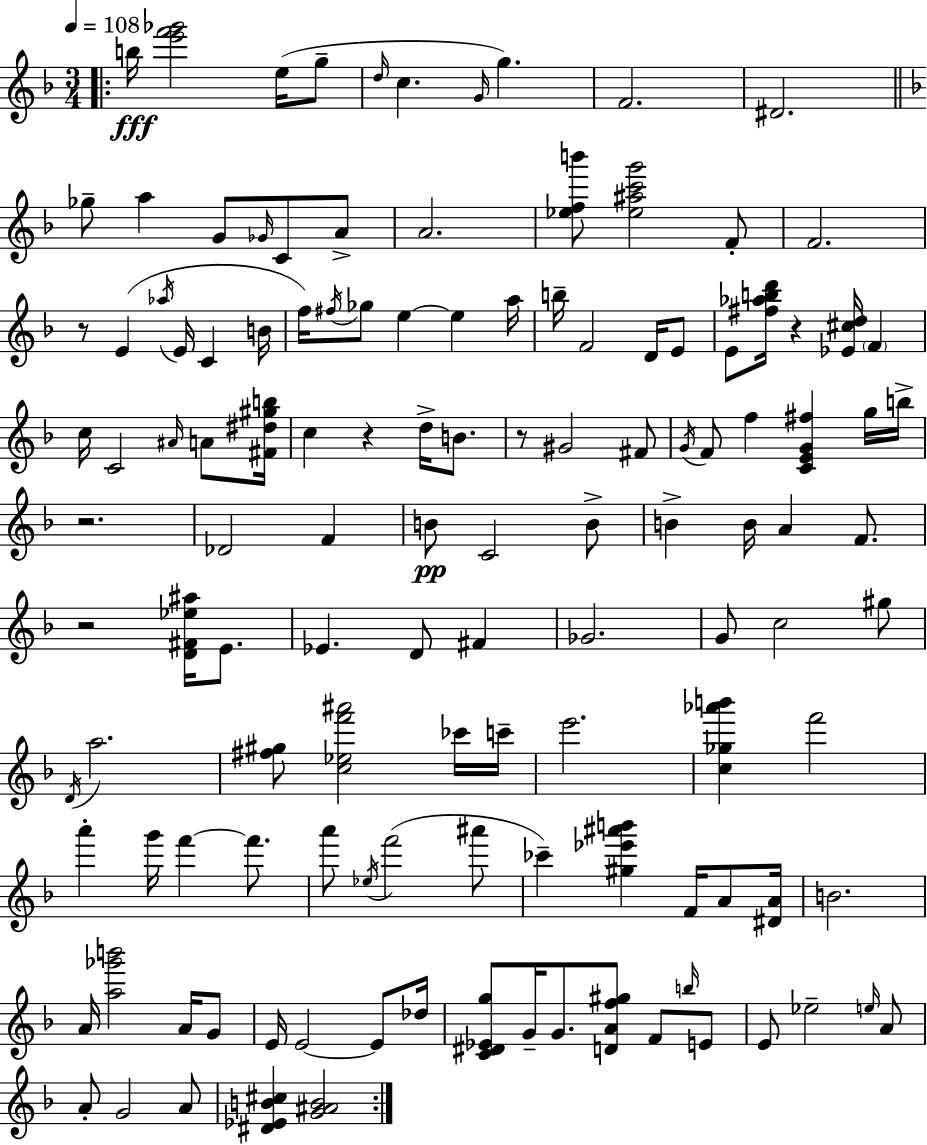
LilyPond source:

{
  \clef treble
  \numericTimeSignature
  \time 3/4
  \key f \major
  \tempo 4 = 108
  \repeat volta 2 { \bar ".|:" b''16\fff <e''' f''' ges'''>2 e''16( g''8-- | \grace { d''16 } c''4. \grace { g'16 } g''4.) | f'2. | dis'2. | \break \bar "||" \break \key f \major ges''8-- a''4 g'8 \grace { ges'16 } c'8 a'8-> | a'2. | <ees'' f'' b'''>8 <ees'' ais'' c''' g'''>2 f'8-. | f'2. | \break r8 e'4( \acciaccatura { aes''16 } e'16 c'4 b'16 | f''16) \acciaccatura { fis''16 } ges''8 e''4~ e''4 a''16 | b''16-- f'2 d'16 e'8 | e'8 <fis'' aes'' b'' d'''>16 r4 <ees' cis'' d''>16 \parenthesize f'4 | \break c''16 c'2 \grace { ais'16 } a'8 <fis' dis'' gis'' b''>16 | c''4 r4 d''16-> b'8. | r8 gis'2 fis'8 | \acciaccatura { g'16 } f'8 f''4 <c' e' g' fis''>4 g''16 b''16-> | \break r2. | des'2 f'4 | b'8\pp c'2 b'8-> | b'4-> b'16 a'4 f'8. | \break r2 <d' fis' ees'' ais''>16 e'8. | ees'4. d'8 fis'4 | ges'2. | g'8 c''2 gis''8 | \break \acciaccatura { d'16 } a''2. | <fis'' gis''>8 <c'' ees'' f''' ais'''>2 ces'''16 c'''16-- | e'''2. | <c'' ges'' aes''' b'''>4 f'''2 | \break a'''4-. g'''16 f'''4~ f'''8. | a'''8 \acciaccatura { ees''16 } f'''2( ais'''8 | ces'''4--) <gis'' ees''' ais''' b'''>4 f'16 a'8 <dis' a'>16 | b'2. | \break a'16 <a'' ges''' b'''>2 a'16 g'8 | e'16 e'2~ e'8 des''16 | <c' dis' ees' g''>8 g'16-- g'8. <d' a' f'' gis''>8 f'8 \grace { b''16 } e'8 | e'8 ees''2-- \grace { e''16 } a'8 | \break a'8-. g'2 a'8 | <dis' ees' b' cis''>4 <g' ais' b'>2 | }
}